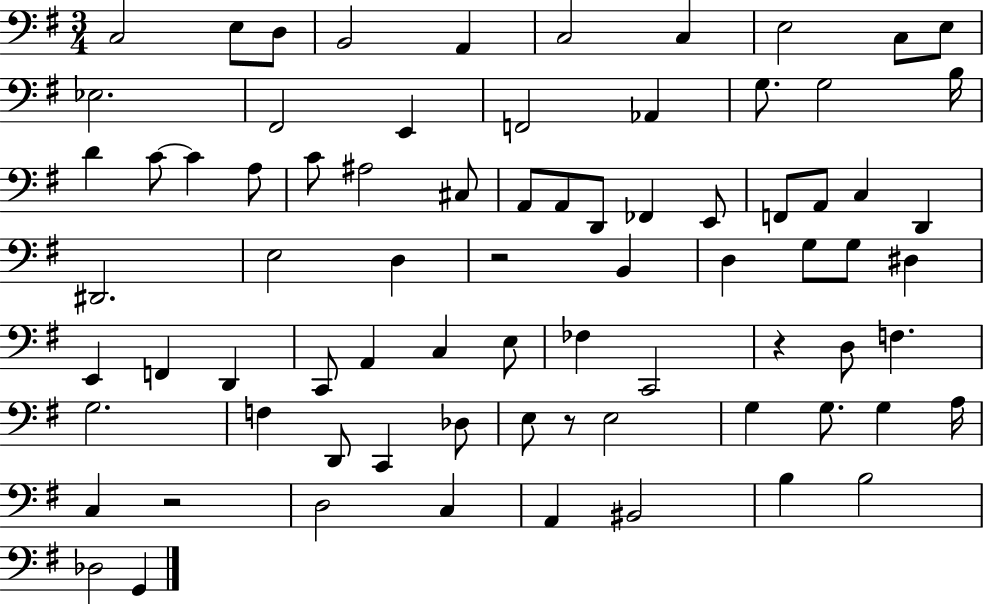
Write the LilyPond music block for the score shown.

{
  \clef bass
  \numericTimeSignature
  \time 3/4
  \key g \major
  c2 e8 d8 | b,2 a,4 | c2 c4 | e2 c8 e8 | \break ees2. | fis,2 e,4 | f,2 aes,4 | g8. g2 b16 | \break d'4 c'8~ c'4 a8 | c'8 ais2 cis8 | a,8 a,8 d,8 fes,4 e,8 | f,8 a,8 c4 d,4 | \break dis,2. | e2 d4 | r2 b,4 | d4 g8 g8 dis4 | \break e,4 f,4 d,4 | c,8 a,4 c4 e8 | fes4 c,2 | r4 d8 f4. | \break g2. | f4 d,8 c,4 des8 | e8 r8 e2 | g4 g8. g4 a16 | \break c4 r2 | d2 c4 | a,4 bis,2 | b4 b2 | \break des2 g,4 | \bar "|."
}